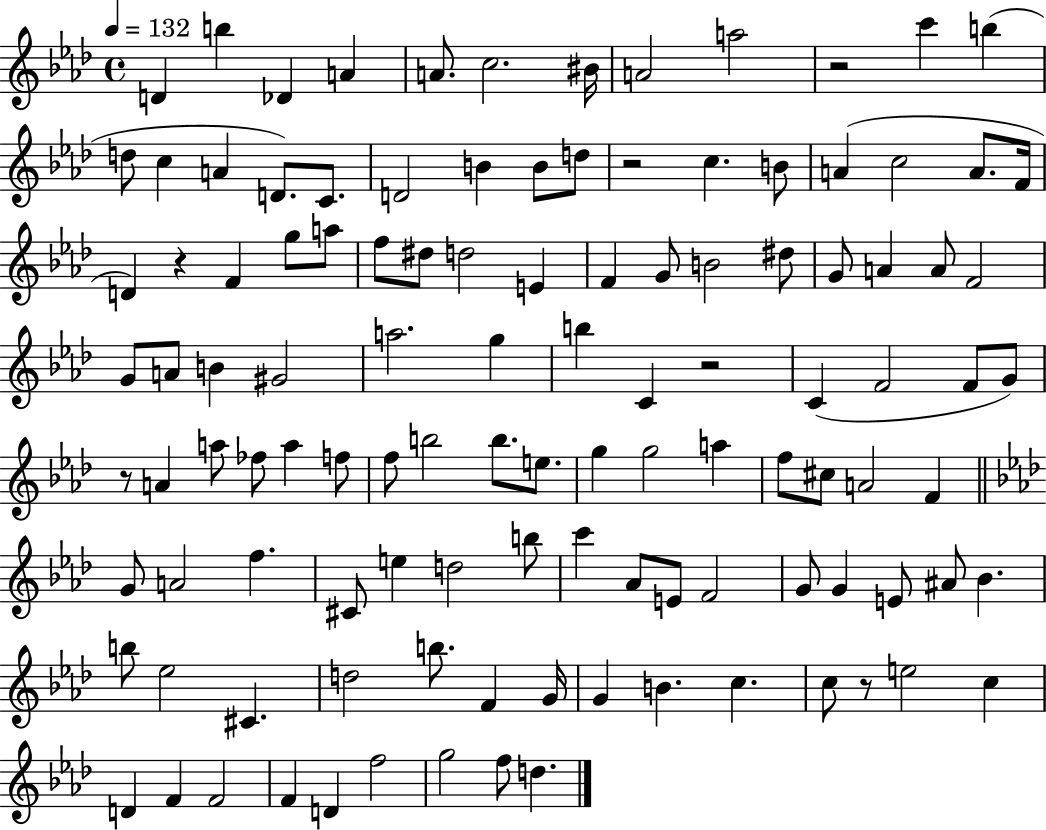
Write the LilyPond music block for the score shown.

{
  \clef treble
  \time 4/4
  \defaultTimeSignature
  \key aes \major
  \tempo 4 = 132
  d'4 b''4 des'4 a'4 | a'8. c''2. bis'16 | a'2 a''2 | r2 c'''4 b''4( | \break d''8 c''4 a'4 d'8.) c'8. | d'2 b'4 b'8 d''8 | r2 c''4. b'8 | a'4( c''2 a'8. f'16 | \break d'4) r4 f'4 g''8 a''8 | f''8 dis''8 d''2 e'4 | f'4 g'8 b'2 dis''8 | g'8 a'4 a'8 f'2 | \break g'8 a'8 b'4 gis'2 | a''2. g''4 | b''4 c'4 r2 | c'4( f'2 f'8 g'8) | \break r8 a'4 a''8 fes''8 a''4 f''8 | f''8 b''2 b''8. e''8. | g''4 g''2 a''4 | f''8 cis''8 a'2 f'4 | \break \bar "||" \break \key aes \major g'8 a'2 f''4. | cis'8 e''4 d''2 b''8 | c'''4 aes'8 e'8 f'2 | g'8 g'4 e'8 ais'8 bes'4. | \break b''8 ees''2 cis'4. | d''2 b''8. f'4 g'16 | g'4 b'4. c''4. | c''8 r8 e''2 c''4 | \break d'4 f'4 f'2 | f'4 d'4 f''2 | g''2 f''8 d''4. | \bar "|."
}